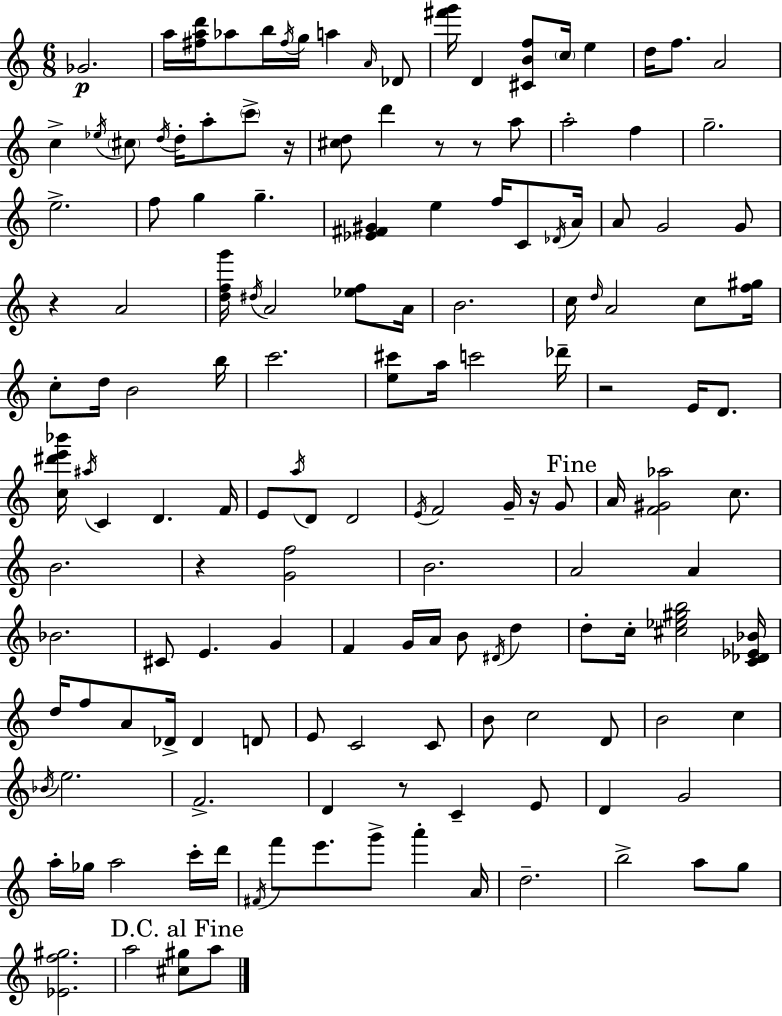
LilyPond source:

{
  \clef treble
  \numericTimeSignature
  \time 6/8
  \key a \minor
  ges'2.\p | a''16 <fis'' a'' d'''>16 aes''8 b''16 \acciaccatura { fis''16 } g''16 a''4 \grace { a'16 } des'8 | <fis''' g'''>16 d'4 <cis' b' f''>8 \parenthesize c''16 e''4 | d''16 f''8. a'2 | \break c''4-> \acciaccatura { ees''16 } \parenthesize cis''8 \acciaccatura { d''16 } d''16-. a''8-. \parenthesize c'''8-> r16 | <cis'' d''>8 d'''4 r8 r8 a''8 | a''2-. f''4 | g''2.-- | \break e''2.-> | f''8 g''4 g''4.-- | <ees' fis' gis'>4 e''4 f''16 c'8 \acciaccatura { des'16 } a'16 | a'8 g'2 g'8 | \break r4 a'2 | <d'' f'' g'''>16 \acciaccatura { dis''16 } a'2 <ees'' f''>8 a'16 | b'2. | c''16 \grace { d''16 } a'2 c''8 <f'' gis''>16 | \break c''8-. d''16 b'2 b''16 | c'''2. | <e'' cis'''>8 a''16 c'''2 des'''16-- | r2 e'16 d'8. | \break <c'' dis''' e''' bes'''>16 \acciaccatura { ais''16 } c'4 d'4. f'16 | e'8 \acciaccatura { a''16 } d'8 d'2 | \acciaccatura { e'16 } f'2 g'16-- r16 g'8 | \once \override Score.RehearsalMark.break-visibility = #begin-of-line-invisible \once \override Score.RehearsalMark.self-alignment-X = #RIGHT \mark "Fine" a'16 <f' gis' aes''>2 c''8. | \break b'2. | r4 <g' f''>2 | b'2. | a'2 a'4 | \break bes'2. | cis'8 e'4. g'4 | f'4 g'16 a'16 b'8 \acciaccatura { dis'16 } d''4 | d''8-. c''16-. <cis'' ees'' gis'' b''>2 <c' des' ees' bes'>16 | \break d''16 f''8 a'8 des'16-> des'4 d'8 | e'8 c'2 c'8 | b'8 c''2 d'8 | b'2 c''4 | \break \acciaccatura { bes'16 } e''2. | f'2.-> | d'4 r8 c'4-- e'8 | d'4 g'2 | \break a''16-. ges''16 a''2 c'''16-. d'''16 | \acciaccatura { fis'16 } f'''8 e'''8. g'''8-> a'''4-. a'16 | d''2.-- | b''2-> a''8 g''8 | \break <ees' f'' gis''>2. | a''2 <cis'' gis''>8 a''8 | \once \override Score.RehearsalMark.break-visibility = #begin-of-line-invisible \once \override Score.RehearsalMark.self-alignment-X = #RIGHT \mark "D.C. al Fine" \bar "|."
}